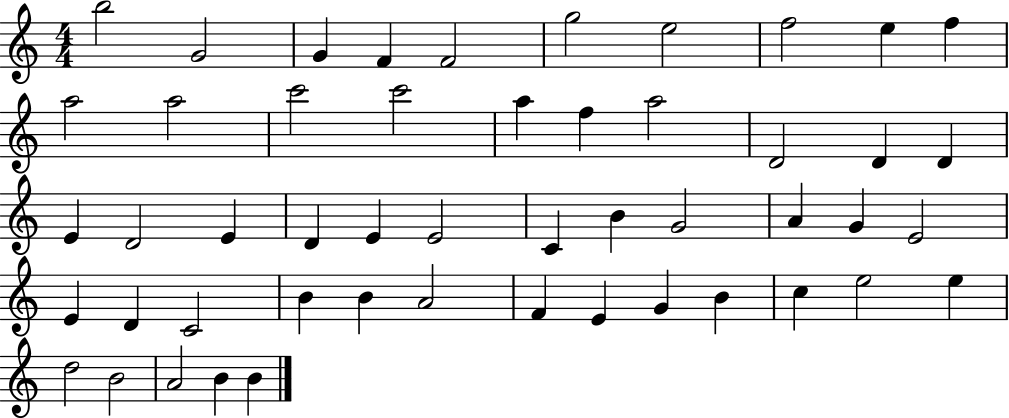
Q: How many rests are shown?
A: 0